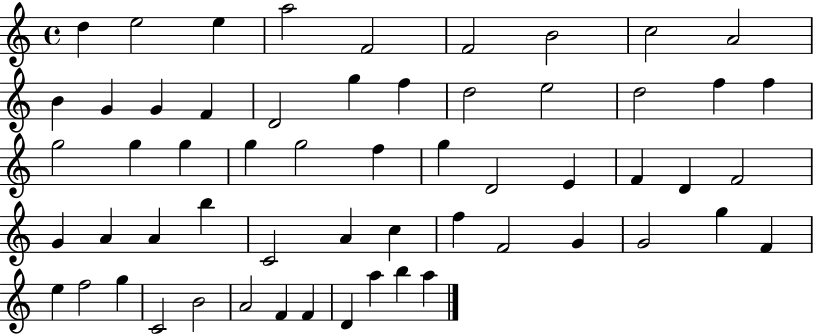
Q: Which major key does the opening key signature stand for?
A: C major